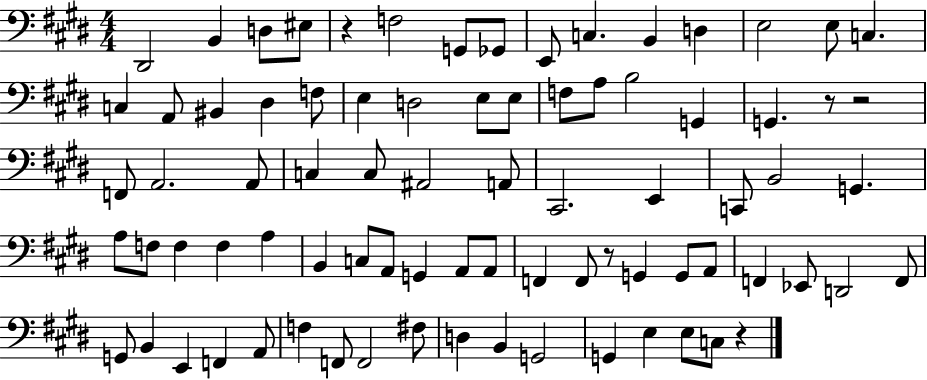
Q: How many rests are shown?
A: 5